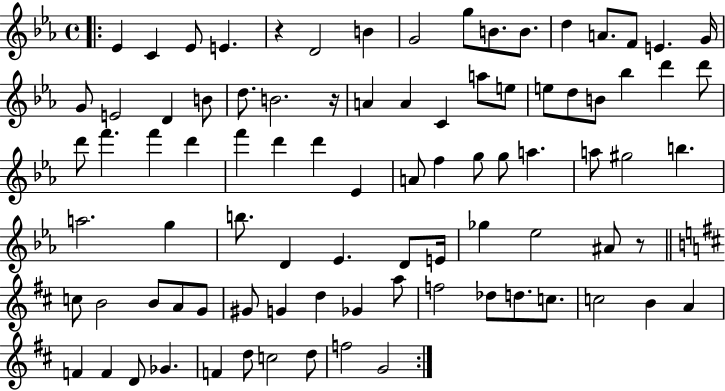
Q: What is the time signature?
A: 4/4